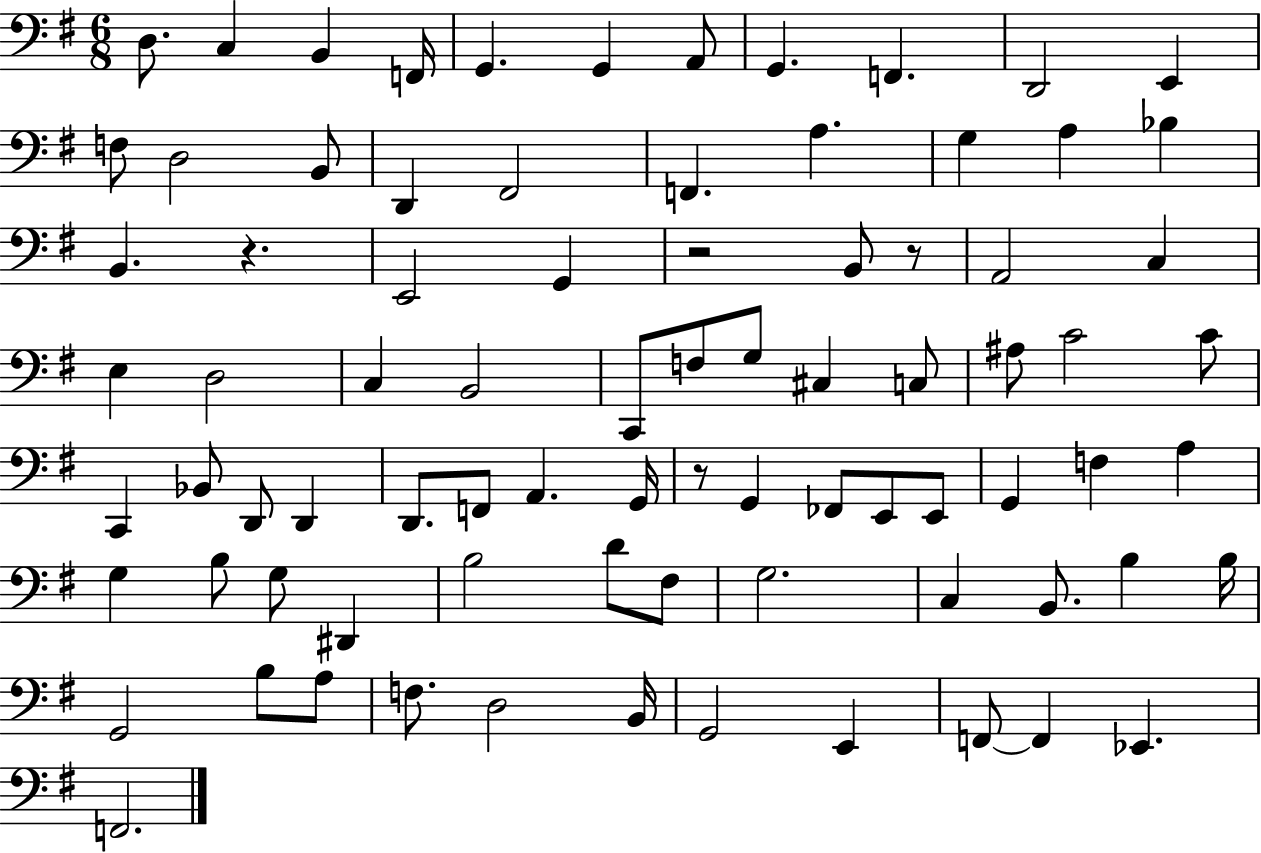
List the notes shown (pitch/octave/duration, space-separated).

D3/e. C3/q B2/q F2/s G2/q. G2/q A2/e G2/q. F2/q. D2/h E2/q F3/e D3/h B2/e D2/q F#2/h F2/q. A3/q. G3/q A3/q Bb3/q B2/q. R/q. E2/h G2/q R/h B2/e R/e A2/h C3/q E3/q D3/h C3/q B2/h C2/e F3/e G3/e C#3/q C3/e A#3/e C4/h C4/e C2/q Bb2/e D2/e D2/q D2/e. F2/e A2/q. G2/s R/e G2/q Fb2/e E2/e E2/e G2/q F3/q A3/q G3/q B3/e G3/e D#2/q B3/h D4/e F#3/e G3/h. C3/q B2/e. B3/q B3/s G2/h B3/e A3/e F3/e. D3/h B2/s G2/h E2/q F2/e F2/q Eb2/q. F2/h.